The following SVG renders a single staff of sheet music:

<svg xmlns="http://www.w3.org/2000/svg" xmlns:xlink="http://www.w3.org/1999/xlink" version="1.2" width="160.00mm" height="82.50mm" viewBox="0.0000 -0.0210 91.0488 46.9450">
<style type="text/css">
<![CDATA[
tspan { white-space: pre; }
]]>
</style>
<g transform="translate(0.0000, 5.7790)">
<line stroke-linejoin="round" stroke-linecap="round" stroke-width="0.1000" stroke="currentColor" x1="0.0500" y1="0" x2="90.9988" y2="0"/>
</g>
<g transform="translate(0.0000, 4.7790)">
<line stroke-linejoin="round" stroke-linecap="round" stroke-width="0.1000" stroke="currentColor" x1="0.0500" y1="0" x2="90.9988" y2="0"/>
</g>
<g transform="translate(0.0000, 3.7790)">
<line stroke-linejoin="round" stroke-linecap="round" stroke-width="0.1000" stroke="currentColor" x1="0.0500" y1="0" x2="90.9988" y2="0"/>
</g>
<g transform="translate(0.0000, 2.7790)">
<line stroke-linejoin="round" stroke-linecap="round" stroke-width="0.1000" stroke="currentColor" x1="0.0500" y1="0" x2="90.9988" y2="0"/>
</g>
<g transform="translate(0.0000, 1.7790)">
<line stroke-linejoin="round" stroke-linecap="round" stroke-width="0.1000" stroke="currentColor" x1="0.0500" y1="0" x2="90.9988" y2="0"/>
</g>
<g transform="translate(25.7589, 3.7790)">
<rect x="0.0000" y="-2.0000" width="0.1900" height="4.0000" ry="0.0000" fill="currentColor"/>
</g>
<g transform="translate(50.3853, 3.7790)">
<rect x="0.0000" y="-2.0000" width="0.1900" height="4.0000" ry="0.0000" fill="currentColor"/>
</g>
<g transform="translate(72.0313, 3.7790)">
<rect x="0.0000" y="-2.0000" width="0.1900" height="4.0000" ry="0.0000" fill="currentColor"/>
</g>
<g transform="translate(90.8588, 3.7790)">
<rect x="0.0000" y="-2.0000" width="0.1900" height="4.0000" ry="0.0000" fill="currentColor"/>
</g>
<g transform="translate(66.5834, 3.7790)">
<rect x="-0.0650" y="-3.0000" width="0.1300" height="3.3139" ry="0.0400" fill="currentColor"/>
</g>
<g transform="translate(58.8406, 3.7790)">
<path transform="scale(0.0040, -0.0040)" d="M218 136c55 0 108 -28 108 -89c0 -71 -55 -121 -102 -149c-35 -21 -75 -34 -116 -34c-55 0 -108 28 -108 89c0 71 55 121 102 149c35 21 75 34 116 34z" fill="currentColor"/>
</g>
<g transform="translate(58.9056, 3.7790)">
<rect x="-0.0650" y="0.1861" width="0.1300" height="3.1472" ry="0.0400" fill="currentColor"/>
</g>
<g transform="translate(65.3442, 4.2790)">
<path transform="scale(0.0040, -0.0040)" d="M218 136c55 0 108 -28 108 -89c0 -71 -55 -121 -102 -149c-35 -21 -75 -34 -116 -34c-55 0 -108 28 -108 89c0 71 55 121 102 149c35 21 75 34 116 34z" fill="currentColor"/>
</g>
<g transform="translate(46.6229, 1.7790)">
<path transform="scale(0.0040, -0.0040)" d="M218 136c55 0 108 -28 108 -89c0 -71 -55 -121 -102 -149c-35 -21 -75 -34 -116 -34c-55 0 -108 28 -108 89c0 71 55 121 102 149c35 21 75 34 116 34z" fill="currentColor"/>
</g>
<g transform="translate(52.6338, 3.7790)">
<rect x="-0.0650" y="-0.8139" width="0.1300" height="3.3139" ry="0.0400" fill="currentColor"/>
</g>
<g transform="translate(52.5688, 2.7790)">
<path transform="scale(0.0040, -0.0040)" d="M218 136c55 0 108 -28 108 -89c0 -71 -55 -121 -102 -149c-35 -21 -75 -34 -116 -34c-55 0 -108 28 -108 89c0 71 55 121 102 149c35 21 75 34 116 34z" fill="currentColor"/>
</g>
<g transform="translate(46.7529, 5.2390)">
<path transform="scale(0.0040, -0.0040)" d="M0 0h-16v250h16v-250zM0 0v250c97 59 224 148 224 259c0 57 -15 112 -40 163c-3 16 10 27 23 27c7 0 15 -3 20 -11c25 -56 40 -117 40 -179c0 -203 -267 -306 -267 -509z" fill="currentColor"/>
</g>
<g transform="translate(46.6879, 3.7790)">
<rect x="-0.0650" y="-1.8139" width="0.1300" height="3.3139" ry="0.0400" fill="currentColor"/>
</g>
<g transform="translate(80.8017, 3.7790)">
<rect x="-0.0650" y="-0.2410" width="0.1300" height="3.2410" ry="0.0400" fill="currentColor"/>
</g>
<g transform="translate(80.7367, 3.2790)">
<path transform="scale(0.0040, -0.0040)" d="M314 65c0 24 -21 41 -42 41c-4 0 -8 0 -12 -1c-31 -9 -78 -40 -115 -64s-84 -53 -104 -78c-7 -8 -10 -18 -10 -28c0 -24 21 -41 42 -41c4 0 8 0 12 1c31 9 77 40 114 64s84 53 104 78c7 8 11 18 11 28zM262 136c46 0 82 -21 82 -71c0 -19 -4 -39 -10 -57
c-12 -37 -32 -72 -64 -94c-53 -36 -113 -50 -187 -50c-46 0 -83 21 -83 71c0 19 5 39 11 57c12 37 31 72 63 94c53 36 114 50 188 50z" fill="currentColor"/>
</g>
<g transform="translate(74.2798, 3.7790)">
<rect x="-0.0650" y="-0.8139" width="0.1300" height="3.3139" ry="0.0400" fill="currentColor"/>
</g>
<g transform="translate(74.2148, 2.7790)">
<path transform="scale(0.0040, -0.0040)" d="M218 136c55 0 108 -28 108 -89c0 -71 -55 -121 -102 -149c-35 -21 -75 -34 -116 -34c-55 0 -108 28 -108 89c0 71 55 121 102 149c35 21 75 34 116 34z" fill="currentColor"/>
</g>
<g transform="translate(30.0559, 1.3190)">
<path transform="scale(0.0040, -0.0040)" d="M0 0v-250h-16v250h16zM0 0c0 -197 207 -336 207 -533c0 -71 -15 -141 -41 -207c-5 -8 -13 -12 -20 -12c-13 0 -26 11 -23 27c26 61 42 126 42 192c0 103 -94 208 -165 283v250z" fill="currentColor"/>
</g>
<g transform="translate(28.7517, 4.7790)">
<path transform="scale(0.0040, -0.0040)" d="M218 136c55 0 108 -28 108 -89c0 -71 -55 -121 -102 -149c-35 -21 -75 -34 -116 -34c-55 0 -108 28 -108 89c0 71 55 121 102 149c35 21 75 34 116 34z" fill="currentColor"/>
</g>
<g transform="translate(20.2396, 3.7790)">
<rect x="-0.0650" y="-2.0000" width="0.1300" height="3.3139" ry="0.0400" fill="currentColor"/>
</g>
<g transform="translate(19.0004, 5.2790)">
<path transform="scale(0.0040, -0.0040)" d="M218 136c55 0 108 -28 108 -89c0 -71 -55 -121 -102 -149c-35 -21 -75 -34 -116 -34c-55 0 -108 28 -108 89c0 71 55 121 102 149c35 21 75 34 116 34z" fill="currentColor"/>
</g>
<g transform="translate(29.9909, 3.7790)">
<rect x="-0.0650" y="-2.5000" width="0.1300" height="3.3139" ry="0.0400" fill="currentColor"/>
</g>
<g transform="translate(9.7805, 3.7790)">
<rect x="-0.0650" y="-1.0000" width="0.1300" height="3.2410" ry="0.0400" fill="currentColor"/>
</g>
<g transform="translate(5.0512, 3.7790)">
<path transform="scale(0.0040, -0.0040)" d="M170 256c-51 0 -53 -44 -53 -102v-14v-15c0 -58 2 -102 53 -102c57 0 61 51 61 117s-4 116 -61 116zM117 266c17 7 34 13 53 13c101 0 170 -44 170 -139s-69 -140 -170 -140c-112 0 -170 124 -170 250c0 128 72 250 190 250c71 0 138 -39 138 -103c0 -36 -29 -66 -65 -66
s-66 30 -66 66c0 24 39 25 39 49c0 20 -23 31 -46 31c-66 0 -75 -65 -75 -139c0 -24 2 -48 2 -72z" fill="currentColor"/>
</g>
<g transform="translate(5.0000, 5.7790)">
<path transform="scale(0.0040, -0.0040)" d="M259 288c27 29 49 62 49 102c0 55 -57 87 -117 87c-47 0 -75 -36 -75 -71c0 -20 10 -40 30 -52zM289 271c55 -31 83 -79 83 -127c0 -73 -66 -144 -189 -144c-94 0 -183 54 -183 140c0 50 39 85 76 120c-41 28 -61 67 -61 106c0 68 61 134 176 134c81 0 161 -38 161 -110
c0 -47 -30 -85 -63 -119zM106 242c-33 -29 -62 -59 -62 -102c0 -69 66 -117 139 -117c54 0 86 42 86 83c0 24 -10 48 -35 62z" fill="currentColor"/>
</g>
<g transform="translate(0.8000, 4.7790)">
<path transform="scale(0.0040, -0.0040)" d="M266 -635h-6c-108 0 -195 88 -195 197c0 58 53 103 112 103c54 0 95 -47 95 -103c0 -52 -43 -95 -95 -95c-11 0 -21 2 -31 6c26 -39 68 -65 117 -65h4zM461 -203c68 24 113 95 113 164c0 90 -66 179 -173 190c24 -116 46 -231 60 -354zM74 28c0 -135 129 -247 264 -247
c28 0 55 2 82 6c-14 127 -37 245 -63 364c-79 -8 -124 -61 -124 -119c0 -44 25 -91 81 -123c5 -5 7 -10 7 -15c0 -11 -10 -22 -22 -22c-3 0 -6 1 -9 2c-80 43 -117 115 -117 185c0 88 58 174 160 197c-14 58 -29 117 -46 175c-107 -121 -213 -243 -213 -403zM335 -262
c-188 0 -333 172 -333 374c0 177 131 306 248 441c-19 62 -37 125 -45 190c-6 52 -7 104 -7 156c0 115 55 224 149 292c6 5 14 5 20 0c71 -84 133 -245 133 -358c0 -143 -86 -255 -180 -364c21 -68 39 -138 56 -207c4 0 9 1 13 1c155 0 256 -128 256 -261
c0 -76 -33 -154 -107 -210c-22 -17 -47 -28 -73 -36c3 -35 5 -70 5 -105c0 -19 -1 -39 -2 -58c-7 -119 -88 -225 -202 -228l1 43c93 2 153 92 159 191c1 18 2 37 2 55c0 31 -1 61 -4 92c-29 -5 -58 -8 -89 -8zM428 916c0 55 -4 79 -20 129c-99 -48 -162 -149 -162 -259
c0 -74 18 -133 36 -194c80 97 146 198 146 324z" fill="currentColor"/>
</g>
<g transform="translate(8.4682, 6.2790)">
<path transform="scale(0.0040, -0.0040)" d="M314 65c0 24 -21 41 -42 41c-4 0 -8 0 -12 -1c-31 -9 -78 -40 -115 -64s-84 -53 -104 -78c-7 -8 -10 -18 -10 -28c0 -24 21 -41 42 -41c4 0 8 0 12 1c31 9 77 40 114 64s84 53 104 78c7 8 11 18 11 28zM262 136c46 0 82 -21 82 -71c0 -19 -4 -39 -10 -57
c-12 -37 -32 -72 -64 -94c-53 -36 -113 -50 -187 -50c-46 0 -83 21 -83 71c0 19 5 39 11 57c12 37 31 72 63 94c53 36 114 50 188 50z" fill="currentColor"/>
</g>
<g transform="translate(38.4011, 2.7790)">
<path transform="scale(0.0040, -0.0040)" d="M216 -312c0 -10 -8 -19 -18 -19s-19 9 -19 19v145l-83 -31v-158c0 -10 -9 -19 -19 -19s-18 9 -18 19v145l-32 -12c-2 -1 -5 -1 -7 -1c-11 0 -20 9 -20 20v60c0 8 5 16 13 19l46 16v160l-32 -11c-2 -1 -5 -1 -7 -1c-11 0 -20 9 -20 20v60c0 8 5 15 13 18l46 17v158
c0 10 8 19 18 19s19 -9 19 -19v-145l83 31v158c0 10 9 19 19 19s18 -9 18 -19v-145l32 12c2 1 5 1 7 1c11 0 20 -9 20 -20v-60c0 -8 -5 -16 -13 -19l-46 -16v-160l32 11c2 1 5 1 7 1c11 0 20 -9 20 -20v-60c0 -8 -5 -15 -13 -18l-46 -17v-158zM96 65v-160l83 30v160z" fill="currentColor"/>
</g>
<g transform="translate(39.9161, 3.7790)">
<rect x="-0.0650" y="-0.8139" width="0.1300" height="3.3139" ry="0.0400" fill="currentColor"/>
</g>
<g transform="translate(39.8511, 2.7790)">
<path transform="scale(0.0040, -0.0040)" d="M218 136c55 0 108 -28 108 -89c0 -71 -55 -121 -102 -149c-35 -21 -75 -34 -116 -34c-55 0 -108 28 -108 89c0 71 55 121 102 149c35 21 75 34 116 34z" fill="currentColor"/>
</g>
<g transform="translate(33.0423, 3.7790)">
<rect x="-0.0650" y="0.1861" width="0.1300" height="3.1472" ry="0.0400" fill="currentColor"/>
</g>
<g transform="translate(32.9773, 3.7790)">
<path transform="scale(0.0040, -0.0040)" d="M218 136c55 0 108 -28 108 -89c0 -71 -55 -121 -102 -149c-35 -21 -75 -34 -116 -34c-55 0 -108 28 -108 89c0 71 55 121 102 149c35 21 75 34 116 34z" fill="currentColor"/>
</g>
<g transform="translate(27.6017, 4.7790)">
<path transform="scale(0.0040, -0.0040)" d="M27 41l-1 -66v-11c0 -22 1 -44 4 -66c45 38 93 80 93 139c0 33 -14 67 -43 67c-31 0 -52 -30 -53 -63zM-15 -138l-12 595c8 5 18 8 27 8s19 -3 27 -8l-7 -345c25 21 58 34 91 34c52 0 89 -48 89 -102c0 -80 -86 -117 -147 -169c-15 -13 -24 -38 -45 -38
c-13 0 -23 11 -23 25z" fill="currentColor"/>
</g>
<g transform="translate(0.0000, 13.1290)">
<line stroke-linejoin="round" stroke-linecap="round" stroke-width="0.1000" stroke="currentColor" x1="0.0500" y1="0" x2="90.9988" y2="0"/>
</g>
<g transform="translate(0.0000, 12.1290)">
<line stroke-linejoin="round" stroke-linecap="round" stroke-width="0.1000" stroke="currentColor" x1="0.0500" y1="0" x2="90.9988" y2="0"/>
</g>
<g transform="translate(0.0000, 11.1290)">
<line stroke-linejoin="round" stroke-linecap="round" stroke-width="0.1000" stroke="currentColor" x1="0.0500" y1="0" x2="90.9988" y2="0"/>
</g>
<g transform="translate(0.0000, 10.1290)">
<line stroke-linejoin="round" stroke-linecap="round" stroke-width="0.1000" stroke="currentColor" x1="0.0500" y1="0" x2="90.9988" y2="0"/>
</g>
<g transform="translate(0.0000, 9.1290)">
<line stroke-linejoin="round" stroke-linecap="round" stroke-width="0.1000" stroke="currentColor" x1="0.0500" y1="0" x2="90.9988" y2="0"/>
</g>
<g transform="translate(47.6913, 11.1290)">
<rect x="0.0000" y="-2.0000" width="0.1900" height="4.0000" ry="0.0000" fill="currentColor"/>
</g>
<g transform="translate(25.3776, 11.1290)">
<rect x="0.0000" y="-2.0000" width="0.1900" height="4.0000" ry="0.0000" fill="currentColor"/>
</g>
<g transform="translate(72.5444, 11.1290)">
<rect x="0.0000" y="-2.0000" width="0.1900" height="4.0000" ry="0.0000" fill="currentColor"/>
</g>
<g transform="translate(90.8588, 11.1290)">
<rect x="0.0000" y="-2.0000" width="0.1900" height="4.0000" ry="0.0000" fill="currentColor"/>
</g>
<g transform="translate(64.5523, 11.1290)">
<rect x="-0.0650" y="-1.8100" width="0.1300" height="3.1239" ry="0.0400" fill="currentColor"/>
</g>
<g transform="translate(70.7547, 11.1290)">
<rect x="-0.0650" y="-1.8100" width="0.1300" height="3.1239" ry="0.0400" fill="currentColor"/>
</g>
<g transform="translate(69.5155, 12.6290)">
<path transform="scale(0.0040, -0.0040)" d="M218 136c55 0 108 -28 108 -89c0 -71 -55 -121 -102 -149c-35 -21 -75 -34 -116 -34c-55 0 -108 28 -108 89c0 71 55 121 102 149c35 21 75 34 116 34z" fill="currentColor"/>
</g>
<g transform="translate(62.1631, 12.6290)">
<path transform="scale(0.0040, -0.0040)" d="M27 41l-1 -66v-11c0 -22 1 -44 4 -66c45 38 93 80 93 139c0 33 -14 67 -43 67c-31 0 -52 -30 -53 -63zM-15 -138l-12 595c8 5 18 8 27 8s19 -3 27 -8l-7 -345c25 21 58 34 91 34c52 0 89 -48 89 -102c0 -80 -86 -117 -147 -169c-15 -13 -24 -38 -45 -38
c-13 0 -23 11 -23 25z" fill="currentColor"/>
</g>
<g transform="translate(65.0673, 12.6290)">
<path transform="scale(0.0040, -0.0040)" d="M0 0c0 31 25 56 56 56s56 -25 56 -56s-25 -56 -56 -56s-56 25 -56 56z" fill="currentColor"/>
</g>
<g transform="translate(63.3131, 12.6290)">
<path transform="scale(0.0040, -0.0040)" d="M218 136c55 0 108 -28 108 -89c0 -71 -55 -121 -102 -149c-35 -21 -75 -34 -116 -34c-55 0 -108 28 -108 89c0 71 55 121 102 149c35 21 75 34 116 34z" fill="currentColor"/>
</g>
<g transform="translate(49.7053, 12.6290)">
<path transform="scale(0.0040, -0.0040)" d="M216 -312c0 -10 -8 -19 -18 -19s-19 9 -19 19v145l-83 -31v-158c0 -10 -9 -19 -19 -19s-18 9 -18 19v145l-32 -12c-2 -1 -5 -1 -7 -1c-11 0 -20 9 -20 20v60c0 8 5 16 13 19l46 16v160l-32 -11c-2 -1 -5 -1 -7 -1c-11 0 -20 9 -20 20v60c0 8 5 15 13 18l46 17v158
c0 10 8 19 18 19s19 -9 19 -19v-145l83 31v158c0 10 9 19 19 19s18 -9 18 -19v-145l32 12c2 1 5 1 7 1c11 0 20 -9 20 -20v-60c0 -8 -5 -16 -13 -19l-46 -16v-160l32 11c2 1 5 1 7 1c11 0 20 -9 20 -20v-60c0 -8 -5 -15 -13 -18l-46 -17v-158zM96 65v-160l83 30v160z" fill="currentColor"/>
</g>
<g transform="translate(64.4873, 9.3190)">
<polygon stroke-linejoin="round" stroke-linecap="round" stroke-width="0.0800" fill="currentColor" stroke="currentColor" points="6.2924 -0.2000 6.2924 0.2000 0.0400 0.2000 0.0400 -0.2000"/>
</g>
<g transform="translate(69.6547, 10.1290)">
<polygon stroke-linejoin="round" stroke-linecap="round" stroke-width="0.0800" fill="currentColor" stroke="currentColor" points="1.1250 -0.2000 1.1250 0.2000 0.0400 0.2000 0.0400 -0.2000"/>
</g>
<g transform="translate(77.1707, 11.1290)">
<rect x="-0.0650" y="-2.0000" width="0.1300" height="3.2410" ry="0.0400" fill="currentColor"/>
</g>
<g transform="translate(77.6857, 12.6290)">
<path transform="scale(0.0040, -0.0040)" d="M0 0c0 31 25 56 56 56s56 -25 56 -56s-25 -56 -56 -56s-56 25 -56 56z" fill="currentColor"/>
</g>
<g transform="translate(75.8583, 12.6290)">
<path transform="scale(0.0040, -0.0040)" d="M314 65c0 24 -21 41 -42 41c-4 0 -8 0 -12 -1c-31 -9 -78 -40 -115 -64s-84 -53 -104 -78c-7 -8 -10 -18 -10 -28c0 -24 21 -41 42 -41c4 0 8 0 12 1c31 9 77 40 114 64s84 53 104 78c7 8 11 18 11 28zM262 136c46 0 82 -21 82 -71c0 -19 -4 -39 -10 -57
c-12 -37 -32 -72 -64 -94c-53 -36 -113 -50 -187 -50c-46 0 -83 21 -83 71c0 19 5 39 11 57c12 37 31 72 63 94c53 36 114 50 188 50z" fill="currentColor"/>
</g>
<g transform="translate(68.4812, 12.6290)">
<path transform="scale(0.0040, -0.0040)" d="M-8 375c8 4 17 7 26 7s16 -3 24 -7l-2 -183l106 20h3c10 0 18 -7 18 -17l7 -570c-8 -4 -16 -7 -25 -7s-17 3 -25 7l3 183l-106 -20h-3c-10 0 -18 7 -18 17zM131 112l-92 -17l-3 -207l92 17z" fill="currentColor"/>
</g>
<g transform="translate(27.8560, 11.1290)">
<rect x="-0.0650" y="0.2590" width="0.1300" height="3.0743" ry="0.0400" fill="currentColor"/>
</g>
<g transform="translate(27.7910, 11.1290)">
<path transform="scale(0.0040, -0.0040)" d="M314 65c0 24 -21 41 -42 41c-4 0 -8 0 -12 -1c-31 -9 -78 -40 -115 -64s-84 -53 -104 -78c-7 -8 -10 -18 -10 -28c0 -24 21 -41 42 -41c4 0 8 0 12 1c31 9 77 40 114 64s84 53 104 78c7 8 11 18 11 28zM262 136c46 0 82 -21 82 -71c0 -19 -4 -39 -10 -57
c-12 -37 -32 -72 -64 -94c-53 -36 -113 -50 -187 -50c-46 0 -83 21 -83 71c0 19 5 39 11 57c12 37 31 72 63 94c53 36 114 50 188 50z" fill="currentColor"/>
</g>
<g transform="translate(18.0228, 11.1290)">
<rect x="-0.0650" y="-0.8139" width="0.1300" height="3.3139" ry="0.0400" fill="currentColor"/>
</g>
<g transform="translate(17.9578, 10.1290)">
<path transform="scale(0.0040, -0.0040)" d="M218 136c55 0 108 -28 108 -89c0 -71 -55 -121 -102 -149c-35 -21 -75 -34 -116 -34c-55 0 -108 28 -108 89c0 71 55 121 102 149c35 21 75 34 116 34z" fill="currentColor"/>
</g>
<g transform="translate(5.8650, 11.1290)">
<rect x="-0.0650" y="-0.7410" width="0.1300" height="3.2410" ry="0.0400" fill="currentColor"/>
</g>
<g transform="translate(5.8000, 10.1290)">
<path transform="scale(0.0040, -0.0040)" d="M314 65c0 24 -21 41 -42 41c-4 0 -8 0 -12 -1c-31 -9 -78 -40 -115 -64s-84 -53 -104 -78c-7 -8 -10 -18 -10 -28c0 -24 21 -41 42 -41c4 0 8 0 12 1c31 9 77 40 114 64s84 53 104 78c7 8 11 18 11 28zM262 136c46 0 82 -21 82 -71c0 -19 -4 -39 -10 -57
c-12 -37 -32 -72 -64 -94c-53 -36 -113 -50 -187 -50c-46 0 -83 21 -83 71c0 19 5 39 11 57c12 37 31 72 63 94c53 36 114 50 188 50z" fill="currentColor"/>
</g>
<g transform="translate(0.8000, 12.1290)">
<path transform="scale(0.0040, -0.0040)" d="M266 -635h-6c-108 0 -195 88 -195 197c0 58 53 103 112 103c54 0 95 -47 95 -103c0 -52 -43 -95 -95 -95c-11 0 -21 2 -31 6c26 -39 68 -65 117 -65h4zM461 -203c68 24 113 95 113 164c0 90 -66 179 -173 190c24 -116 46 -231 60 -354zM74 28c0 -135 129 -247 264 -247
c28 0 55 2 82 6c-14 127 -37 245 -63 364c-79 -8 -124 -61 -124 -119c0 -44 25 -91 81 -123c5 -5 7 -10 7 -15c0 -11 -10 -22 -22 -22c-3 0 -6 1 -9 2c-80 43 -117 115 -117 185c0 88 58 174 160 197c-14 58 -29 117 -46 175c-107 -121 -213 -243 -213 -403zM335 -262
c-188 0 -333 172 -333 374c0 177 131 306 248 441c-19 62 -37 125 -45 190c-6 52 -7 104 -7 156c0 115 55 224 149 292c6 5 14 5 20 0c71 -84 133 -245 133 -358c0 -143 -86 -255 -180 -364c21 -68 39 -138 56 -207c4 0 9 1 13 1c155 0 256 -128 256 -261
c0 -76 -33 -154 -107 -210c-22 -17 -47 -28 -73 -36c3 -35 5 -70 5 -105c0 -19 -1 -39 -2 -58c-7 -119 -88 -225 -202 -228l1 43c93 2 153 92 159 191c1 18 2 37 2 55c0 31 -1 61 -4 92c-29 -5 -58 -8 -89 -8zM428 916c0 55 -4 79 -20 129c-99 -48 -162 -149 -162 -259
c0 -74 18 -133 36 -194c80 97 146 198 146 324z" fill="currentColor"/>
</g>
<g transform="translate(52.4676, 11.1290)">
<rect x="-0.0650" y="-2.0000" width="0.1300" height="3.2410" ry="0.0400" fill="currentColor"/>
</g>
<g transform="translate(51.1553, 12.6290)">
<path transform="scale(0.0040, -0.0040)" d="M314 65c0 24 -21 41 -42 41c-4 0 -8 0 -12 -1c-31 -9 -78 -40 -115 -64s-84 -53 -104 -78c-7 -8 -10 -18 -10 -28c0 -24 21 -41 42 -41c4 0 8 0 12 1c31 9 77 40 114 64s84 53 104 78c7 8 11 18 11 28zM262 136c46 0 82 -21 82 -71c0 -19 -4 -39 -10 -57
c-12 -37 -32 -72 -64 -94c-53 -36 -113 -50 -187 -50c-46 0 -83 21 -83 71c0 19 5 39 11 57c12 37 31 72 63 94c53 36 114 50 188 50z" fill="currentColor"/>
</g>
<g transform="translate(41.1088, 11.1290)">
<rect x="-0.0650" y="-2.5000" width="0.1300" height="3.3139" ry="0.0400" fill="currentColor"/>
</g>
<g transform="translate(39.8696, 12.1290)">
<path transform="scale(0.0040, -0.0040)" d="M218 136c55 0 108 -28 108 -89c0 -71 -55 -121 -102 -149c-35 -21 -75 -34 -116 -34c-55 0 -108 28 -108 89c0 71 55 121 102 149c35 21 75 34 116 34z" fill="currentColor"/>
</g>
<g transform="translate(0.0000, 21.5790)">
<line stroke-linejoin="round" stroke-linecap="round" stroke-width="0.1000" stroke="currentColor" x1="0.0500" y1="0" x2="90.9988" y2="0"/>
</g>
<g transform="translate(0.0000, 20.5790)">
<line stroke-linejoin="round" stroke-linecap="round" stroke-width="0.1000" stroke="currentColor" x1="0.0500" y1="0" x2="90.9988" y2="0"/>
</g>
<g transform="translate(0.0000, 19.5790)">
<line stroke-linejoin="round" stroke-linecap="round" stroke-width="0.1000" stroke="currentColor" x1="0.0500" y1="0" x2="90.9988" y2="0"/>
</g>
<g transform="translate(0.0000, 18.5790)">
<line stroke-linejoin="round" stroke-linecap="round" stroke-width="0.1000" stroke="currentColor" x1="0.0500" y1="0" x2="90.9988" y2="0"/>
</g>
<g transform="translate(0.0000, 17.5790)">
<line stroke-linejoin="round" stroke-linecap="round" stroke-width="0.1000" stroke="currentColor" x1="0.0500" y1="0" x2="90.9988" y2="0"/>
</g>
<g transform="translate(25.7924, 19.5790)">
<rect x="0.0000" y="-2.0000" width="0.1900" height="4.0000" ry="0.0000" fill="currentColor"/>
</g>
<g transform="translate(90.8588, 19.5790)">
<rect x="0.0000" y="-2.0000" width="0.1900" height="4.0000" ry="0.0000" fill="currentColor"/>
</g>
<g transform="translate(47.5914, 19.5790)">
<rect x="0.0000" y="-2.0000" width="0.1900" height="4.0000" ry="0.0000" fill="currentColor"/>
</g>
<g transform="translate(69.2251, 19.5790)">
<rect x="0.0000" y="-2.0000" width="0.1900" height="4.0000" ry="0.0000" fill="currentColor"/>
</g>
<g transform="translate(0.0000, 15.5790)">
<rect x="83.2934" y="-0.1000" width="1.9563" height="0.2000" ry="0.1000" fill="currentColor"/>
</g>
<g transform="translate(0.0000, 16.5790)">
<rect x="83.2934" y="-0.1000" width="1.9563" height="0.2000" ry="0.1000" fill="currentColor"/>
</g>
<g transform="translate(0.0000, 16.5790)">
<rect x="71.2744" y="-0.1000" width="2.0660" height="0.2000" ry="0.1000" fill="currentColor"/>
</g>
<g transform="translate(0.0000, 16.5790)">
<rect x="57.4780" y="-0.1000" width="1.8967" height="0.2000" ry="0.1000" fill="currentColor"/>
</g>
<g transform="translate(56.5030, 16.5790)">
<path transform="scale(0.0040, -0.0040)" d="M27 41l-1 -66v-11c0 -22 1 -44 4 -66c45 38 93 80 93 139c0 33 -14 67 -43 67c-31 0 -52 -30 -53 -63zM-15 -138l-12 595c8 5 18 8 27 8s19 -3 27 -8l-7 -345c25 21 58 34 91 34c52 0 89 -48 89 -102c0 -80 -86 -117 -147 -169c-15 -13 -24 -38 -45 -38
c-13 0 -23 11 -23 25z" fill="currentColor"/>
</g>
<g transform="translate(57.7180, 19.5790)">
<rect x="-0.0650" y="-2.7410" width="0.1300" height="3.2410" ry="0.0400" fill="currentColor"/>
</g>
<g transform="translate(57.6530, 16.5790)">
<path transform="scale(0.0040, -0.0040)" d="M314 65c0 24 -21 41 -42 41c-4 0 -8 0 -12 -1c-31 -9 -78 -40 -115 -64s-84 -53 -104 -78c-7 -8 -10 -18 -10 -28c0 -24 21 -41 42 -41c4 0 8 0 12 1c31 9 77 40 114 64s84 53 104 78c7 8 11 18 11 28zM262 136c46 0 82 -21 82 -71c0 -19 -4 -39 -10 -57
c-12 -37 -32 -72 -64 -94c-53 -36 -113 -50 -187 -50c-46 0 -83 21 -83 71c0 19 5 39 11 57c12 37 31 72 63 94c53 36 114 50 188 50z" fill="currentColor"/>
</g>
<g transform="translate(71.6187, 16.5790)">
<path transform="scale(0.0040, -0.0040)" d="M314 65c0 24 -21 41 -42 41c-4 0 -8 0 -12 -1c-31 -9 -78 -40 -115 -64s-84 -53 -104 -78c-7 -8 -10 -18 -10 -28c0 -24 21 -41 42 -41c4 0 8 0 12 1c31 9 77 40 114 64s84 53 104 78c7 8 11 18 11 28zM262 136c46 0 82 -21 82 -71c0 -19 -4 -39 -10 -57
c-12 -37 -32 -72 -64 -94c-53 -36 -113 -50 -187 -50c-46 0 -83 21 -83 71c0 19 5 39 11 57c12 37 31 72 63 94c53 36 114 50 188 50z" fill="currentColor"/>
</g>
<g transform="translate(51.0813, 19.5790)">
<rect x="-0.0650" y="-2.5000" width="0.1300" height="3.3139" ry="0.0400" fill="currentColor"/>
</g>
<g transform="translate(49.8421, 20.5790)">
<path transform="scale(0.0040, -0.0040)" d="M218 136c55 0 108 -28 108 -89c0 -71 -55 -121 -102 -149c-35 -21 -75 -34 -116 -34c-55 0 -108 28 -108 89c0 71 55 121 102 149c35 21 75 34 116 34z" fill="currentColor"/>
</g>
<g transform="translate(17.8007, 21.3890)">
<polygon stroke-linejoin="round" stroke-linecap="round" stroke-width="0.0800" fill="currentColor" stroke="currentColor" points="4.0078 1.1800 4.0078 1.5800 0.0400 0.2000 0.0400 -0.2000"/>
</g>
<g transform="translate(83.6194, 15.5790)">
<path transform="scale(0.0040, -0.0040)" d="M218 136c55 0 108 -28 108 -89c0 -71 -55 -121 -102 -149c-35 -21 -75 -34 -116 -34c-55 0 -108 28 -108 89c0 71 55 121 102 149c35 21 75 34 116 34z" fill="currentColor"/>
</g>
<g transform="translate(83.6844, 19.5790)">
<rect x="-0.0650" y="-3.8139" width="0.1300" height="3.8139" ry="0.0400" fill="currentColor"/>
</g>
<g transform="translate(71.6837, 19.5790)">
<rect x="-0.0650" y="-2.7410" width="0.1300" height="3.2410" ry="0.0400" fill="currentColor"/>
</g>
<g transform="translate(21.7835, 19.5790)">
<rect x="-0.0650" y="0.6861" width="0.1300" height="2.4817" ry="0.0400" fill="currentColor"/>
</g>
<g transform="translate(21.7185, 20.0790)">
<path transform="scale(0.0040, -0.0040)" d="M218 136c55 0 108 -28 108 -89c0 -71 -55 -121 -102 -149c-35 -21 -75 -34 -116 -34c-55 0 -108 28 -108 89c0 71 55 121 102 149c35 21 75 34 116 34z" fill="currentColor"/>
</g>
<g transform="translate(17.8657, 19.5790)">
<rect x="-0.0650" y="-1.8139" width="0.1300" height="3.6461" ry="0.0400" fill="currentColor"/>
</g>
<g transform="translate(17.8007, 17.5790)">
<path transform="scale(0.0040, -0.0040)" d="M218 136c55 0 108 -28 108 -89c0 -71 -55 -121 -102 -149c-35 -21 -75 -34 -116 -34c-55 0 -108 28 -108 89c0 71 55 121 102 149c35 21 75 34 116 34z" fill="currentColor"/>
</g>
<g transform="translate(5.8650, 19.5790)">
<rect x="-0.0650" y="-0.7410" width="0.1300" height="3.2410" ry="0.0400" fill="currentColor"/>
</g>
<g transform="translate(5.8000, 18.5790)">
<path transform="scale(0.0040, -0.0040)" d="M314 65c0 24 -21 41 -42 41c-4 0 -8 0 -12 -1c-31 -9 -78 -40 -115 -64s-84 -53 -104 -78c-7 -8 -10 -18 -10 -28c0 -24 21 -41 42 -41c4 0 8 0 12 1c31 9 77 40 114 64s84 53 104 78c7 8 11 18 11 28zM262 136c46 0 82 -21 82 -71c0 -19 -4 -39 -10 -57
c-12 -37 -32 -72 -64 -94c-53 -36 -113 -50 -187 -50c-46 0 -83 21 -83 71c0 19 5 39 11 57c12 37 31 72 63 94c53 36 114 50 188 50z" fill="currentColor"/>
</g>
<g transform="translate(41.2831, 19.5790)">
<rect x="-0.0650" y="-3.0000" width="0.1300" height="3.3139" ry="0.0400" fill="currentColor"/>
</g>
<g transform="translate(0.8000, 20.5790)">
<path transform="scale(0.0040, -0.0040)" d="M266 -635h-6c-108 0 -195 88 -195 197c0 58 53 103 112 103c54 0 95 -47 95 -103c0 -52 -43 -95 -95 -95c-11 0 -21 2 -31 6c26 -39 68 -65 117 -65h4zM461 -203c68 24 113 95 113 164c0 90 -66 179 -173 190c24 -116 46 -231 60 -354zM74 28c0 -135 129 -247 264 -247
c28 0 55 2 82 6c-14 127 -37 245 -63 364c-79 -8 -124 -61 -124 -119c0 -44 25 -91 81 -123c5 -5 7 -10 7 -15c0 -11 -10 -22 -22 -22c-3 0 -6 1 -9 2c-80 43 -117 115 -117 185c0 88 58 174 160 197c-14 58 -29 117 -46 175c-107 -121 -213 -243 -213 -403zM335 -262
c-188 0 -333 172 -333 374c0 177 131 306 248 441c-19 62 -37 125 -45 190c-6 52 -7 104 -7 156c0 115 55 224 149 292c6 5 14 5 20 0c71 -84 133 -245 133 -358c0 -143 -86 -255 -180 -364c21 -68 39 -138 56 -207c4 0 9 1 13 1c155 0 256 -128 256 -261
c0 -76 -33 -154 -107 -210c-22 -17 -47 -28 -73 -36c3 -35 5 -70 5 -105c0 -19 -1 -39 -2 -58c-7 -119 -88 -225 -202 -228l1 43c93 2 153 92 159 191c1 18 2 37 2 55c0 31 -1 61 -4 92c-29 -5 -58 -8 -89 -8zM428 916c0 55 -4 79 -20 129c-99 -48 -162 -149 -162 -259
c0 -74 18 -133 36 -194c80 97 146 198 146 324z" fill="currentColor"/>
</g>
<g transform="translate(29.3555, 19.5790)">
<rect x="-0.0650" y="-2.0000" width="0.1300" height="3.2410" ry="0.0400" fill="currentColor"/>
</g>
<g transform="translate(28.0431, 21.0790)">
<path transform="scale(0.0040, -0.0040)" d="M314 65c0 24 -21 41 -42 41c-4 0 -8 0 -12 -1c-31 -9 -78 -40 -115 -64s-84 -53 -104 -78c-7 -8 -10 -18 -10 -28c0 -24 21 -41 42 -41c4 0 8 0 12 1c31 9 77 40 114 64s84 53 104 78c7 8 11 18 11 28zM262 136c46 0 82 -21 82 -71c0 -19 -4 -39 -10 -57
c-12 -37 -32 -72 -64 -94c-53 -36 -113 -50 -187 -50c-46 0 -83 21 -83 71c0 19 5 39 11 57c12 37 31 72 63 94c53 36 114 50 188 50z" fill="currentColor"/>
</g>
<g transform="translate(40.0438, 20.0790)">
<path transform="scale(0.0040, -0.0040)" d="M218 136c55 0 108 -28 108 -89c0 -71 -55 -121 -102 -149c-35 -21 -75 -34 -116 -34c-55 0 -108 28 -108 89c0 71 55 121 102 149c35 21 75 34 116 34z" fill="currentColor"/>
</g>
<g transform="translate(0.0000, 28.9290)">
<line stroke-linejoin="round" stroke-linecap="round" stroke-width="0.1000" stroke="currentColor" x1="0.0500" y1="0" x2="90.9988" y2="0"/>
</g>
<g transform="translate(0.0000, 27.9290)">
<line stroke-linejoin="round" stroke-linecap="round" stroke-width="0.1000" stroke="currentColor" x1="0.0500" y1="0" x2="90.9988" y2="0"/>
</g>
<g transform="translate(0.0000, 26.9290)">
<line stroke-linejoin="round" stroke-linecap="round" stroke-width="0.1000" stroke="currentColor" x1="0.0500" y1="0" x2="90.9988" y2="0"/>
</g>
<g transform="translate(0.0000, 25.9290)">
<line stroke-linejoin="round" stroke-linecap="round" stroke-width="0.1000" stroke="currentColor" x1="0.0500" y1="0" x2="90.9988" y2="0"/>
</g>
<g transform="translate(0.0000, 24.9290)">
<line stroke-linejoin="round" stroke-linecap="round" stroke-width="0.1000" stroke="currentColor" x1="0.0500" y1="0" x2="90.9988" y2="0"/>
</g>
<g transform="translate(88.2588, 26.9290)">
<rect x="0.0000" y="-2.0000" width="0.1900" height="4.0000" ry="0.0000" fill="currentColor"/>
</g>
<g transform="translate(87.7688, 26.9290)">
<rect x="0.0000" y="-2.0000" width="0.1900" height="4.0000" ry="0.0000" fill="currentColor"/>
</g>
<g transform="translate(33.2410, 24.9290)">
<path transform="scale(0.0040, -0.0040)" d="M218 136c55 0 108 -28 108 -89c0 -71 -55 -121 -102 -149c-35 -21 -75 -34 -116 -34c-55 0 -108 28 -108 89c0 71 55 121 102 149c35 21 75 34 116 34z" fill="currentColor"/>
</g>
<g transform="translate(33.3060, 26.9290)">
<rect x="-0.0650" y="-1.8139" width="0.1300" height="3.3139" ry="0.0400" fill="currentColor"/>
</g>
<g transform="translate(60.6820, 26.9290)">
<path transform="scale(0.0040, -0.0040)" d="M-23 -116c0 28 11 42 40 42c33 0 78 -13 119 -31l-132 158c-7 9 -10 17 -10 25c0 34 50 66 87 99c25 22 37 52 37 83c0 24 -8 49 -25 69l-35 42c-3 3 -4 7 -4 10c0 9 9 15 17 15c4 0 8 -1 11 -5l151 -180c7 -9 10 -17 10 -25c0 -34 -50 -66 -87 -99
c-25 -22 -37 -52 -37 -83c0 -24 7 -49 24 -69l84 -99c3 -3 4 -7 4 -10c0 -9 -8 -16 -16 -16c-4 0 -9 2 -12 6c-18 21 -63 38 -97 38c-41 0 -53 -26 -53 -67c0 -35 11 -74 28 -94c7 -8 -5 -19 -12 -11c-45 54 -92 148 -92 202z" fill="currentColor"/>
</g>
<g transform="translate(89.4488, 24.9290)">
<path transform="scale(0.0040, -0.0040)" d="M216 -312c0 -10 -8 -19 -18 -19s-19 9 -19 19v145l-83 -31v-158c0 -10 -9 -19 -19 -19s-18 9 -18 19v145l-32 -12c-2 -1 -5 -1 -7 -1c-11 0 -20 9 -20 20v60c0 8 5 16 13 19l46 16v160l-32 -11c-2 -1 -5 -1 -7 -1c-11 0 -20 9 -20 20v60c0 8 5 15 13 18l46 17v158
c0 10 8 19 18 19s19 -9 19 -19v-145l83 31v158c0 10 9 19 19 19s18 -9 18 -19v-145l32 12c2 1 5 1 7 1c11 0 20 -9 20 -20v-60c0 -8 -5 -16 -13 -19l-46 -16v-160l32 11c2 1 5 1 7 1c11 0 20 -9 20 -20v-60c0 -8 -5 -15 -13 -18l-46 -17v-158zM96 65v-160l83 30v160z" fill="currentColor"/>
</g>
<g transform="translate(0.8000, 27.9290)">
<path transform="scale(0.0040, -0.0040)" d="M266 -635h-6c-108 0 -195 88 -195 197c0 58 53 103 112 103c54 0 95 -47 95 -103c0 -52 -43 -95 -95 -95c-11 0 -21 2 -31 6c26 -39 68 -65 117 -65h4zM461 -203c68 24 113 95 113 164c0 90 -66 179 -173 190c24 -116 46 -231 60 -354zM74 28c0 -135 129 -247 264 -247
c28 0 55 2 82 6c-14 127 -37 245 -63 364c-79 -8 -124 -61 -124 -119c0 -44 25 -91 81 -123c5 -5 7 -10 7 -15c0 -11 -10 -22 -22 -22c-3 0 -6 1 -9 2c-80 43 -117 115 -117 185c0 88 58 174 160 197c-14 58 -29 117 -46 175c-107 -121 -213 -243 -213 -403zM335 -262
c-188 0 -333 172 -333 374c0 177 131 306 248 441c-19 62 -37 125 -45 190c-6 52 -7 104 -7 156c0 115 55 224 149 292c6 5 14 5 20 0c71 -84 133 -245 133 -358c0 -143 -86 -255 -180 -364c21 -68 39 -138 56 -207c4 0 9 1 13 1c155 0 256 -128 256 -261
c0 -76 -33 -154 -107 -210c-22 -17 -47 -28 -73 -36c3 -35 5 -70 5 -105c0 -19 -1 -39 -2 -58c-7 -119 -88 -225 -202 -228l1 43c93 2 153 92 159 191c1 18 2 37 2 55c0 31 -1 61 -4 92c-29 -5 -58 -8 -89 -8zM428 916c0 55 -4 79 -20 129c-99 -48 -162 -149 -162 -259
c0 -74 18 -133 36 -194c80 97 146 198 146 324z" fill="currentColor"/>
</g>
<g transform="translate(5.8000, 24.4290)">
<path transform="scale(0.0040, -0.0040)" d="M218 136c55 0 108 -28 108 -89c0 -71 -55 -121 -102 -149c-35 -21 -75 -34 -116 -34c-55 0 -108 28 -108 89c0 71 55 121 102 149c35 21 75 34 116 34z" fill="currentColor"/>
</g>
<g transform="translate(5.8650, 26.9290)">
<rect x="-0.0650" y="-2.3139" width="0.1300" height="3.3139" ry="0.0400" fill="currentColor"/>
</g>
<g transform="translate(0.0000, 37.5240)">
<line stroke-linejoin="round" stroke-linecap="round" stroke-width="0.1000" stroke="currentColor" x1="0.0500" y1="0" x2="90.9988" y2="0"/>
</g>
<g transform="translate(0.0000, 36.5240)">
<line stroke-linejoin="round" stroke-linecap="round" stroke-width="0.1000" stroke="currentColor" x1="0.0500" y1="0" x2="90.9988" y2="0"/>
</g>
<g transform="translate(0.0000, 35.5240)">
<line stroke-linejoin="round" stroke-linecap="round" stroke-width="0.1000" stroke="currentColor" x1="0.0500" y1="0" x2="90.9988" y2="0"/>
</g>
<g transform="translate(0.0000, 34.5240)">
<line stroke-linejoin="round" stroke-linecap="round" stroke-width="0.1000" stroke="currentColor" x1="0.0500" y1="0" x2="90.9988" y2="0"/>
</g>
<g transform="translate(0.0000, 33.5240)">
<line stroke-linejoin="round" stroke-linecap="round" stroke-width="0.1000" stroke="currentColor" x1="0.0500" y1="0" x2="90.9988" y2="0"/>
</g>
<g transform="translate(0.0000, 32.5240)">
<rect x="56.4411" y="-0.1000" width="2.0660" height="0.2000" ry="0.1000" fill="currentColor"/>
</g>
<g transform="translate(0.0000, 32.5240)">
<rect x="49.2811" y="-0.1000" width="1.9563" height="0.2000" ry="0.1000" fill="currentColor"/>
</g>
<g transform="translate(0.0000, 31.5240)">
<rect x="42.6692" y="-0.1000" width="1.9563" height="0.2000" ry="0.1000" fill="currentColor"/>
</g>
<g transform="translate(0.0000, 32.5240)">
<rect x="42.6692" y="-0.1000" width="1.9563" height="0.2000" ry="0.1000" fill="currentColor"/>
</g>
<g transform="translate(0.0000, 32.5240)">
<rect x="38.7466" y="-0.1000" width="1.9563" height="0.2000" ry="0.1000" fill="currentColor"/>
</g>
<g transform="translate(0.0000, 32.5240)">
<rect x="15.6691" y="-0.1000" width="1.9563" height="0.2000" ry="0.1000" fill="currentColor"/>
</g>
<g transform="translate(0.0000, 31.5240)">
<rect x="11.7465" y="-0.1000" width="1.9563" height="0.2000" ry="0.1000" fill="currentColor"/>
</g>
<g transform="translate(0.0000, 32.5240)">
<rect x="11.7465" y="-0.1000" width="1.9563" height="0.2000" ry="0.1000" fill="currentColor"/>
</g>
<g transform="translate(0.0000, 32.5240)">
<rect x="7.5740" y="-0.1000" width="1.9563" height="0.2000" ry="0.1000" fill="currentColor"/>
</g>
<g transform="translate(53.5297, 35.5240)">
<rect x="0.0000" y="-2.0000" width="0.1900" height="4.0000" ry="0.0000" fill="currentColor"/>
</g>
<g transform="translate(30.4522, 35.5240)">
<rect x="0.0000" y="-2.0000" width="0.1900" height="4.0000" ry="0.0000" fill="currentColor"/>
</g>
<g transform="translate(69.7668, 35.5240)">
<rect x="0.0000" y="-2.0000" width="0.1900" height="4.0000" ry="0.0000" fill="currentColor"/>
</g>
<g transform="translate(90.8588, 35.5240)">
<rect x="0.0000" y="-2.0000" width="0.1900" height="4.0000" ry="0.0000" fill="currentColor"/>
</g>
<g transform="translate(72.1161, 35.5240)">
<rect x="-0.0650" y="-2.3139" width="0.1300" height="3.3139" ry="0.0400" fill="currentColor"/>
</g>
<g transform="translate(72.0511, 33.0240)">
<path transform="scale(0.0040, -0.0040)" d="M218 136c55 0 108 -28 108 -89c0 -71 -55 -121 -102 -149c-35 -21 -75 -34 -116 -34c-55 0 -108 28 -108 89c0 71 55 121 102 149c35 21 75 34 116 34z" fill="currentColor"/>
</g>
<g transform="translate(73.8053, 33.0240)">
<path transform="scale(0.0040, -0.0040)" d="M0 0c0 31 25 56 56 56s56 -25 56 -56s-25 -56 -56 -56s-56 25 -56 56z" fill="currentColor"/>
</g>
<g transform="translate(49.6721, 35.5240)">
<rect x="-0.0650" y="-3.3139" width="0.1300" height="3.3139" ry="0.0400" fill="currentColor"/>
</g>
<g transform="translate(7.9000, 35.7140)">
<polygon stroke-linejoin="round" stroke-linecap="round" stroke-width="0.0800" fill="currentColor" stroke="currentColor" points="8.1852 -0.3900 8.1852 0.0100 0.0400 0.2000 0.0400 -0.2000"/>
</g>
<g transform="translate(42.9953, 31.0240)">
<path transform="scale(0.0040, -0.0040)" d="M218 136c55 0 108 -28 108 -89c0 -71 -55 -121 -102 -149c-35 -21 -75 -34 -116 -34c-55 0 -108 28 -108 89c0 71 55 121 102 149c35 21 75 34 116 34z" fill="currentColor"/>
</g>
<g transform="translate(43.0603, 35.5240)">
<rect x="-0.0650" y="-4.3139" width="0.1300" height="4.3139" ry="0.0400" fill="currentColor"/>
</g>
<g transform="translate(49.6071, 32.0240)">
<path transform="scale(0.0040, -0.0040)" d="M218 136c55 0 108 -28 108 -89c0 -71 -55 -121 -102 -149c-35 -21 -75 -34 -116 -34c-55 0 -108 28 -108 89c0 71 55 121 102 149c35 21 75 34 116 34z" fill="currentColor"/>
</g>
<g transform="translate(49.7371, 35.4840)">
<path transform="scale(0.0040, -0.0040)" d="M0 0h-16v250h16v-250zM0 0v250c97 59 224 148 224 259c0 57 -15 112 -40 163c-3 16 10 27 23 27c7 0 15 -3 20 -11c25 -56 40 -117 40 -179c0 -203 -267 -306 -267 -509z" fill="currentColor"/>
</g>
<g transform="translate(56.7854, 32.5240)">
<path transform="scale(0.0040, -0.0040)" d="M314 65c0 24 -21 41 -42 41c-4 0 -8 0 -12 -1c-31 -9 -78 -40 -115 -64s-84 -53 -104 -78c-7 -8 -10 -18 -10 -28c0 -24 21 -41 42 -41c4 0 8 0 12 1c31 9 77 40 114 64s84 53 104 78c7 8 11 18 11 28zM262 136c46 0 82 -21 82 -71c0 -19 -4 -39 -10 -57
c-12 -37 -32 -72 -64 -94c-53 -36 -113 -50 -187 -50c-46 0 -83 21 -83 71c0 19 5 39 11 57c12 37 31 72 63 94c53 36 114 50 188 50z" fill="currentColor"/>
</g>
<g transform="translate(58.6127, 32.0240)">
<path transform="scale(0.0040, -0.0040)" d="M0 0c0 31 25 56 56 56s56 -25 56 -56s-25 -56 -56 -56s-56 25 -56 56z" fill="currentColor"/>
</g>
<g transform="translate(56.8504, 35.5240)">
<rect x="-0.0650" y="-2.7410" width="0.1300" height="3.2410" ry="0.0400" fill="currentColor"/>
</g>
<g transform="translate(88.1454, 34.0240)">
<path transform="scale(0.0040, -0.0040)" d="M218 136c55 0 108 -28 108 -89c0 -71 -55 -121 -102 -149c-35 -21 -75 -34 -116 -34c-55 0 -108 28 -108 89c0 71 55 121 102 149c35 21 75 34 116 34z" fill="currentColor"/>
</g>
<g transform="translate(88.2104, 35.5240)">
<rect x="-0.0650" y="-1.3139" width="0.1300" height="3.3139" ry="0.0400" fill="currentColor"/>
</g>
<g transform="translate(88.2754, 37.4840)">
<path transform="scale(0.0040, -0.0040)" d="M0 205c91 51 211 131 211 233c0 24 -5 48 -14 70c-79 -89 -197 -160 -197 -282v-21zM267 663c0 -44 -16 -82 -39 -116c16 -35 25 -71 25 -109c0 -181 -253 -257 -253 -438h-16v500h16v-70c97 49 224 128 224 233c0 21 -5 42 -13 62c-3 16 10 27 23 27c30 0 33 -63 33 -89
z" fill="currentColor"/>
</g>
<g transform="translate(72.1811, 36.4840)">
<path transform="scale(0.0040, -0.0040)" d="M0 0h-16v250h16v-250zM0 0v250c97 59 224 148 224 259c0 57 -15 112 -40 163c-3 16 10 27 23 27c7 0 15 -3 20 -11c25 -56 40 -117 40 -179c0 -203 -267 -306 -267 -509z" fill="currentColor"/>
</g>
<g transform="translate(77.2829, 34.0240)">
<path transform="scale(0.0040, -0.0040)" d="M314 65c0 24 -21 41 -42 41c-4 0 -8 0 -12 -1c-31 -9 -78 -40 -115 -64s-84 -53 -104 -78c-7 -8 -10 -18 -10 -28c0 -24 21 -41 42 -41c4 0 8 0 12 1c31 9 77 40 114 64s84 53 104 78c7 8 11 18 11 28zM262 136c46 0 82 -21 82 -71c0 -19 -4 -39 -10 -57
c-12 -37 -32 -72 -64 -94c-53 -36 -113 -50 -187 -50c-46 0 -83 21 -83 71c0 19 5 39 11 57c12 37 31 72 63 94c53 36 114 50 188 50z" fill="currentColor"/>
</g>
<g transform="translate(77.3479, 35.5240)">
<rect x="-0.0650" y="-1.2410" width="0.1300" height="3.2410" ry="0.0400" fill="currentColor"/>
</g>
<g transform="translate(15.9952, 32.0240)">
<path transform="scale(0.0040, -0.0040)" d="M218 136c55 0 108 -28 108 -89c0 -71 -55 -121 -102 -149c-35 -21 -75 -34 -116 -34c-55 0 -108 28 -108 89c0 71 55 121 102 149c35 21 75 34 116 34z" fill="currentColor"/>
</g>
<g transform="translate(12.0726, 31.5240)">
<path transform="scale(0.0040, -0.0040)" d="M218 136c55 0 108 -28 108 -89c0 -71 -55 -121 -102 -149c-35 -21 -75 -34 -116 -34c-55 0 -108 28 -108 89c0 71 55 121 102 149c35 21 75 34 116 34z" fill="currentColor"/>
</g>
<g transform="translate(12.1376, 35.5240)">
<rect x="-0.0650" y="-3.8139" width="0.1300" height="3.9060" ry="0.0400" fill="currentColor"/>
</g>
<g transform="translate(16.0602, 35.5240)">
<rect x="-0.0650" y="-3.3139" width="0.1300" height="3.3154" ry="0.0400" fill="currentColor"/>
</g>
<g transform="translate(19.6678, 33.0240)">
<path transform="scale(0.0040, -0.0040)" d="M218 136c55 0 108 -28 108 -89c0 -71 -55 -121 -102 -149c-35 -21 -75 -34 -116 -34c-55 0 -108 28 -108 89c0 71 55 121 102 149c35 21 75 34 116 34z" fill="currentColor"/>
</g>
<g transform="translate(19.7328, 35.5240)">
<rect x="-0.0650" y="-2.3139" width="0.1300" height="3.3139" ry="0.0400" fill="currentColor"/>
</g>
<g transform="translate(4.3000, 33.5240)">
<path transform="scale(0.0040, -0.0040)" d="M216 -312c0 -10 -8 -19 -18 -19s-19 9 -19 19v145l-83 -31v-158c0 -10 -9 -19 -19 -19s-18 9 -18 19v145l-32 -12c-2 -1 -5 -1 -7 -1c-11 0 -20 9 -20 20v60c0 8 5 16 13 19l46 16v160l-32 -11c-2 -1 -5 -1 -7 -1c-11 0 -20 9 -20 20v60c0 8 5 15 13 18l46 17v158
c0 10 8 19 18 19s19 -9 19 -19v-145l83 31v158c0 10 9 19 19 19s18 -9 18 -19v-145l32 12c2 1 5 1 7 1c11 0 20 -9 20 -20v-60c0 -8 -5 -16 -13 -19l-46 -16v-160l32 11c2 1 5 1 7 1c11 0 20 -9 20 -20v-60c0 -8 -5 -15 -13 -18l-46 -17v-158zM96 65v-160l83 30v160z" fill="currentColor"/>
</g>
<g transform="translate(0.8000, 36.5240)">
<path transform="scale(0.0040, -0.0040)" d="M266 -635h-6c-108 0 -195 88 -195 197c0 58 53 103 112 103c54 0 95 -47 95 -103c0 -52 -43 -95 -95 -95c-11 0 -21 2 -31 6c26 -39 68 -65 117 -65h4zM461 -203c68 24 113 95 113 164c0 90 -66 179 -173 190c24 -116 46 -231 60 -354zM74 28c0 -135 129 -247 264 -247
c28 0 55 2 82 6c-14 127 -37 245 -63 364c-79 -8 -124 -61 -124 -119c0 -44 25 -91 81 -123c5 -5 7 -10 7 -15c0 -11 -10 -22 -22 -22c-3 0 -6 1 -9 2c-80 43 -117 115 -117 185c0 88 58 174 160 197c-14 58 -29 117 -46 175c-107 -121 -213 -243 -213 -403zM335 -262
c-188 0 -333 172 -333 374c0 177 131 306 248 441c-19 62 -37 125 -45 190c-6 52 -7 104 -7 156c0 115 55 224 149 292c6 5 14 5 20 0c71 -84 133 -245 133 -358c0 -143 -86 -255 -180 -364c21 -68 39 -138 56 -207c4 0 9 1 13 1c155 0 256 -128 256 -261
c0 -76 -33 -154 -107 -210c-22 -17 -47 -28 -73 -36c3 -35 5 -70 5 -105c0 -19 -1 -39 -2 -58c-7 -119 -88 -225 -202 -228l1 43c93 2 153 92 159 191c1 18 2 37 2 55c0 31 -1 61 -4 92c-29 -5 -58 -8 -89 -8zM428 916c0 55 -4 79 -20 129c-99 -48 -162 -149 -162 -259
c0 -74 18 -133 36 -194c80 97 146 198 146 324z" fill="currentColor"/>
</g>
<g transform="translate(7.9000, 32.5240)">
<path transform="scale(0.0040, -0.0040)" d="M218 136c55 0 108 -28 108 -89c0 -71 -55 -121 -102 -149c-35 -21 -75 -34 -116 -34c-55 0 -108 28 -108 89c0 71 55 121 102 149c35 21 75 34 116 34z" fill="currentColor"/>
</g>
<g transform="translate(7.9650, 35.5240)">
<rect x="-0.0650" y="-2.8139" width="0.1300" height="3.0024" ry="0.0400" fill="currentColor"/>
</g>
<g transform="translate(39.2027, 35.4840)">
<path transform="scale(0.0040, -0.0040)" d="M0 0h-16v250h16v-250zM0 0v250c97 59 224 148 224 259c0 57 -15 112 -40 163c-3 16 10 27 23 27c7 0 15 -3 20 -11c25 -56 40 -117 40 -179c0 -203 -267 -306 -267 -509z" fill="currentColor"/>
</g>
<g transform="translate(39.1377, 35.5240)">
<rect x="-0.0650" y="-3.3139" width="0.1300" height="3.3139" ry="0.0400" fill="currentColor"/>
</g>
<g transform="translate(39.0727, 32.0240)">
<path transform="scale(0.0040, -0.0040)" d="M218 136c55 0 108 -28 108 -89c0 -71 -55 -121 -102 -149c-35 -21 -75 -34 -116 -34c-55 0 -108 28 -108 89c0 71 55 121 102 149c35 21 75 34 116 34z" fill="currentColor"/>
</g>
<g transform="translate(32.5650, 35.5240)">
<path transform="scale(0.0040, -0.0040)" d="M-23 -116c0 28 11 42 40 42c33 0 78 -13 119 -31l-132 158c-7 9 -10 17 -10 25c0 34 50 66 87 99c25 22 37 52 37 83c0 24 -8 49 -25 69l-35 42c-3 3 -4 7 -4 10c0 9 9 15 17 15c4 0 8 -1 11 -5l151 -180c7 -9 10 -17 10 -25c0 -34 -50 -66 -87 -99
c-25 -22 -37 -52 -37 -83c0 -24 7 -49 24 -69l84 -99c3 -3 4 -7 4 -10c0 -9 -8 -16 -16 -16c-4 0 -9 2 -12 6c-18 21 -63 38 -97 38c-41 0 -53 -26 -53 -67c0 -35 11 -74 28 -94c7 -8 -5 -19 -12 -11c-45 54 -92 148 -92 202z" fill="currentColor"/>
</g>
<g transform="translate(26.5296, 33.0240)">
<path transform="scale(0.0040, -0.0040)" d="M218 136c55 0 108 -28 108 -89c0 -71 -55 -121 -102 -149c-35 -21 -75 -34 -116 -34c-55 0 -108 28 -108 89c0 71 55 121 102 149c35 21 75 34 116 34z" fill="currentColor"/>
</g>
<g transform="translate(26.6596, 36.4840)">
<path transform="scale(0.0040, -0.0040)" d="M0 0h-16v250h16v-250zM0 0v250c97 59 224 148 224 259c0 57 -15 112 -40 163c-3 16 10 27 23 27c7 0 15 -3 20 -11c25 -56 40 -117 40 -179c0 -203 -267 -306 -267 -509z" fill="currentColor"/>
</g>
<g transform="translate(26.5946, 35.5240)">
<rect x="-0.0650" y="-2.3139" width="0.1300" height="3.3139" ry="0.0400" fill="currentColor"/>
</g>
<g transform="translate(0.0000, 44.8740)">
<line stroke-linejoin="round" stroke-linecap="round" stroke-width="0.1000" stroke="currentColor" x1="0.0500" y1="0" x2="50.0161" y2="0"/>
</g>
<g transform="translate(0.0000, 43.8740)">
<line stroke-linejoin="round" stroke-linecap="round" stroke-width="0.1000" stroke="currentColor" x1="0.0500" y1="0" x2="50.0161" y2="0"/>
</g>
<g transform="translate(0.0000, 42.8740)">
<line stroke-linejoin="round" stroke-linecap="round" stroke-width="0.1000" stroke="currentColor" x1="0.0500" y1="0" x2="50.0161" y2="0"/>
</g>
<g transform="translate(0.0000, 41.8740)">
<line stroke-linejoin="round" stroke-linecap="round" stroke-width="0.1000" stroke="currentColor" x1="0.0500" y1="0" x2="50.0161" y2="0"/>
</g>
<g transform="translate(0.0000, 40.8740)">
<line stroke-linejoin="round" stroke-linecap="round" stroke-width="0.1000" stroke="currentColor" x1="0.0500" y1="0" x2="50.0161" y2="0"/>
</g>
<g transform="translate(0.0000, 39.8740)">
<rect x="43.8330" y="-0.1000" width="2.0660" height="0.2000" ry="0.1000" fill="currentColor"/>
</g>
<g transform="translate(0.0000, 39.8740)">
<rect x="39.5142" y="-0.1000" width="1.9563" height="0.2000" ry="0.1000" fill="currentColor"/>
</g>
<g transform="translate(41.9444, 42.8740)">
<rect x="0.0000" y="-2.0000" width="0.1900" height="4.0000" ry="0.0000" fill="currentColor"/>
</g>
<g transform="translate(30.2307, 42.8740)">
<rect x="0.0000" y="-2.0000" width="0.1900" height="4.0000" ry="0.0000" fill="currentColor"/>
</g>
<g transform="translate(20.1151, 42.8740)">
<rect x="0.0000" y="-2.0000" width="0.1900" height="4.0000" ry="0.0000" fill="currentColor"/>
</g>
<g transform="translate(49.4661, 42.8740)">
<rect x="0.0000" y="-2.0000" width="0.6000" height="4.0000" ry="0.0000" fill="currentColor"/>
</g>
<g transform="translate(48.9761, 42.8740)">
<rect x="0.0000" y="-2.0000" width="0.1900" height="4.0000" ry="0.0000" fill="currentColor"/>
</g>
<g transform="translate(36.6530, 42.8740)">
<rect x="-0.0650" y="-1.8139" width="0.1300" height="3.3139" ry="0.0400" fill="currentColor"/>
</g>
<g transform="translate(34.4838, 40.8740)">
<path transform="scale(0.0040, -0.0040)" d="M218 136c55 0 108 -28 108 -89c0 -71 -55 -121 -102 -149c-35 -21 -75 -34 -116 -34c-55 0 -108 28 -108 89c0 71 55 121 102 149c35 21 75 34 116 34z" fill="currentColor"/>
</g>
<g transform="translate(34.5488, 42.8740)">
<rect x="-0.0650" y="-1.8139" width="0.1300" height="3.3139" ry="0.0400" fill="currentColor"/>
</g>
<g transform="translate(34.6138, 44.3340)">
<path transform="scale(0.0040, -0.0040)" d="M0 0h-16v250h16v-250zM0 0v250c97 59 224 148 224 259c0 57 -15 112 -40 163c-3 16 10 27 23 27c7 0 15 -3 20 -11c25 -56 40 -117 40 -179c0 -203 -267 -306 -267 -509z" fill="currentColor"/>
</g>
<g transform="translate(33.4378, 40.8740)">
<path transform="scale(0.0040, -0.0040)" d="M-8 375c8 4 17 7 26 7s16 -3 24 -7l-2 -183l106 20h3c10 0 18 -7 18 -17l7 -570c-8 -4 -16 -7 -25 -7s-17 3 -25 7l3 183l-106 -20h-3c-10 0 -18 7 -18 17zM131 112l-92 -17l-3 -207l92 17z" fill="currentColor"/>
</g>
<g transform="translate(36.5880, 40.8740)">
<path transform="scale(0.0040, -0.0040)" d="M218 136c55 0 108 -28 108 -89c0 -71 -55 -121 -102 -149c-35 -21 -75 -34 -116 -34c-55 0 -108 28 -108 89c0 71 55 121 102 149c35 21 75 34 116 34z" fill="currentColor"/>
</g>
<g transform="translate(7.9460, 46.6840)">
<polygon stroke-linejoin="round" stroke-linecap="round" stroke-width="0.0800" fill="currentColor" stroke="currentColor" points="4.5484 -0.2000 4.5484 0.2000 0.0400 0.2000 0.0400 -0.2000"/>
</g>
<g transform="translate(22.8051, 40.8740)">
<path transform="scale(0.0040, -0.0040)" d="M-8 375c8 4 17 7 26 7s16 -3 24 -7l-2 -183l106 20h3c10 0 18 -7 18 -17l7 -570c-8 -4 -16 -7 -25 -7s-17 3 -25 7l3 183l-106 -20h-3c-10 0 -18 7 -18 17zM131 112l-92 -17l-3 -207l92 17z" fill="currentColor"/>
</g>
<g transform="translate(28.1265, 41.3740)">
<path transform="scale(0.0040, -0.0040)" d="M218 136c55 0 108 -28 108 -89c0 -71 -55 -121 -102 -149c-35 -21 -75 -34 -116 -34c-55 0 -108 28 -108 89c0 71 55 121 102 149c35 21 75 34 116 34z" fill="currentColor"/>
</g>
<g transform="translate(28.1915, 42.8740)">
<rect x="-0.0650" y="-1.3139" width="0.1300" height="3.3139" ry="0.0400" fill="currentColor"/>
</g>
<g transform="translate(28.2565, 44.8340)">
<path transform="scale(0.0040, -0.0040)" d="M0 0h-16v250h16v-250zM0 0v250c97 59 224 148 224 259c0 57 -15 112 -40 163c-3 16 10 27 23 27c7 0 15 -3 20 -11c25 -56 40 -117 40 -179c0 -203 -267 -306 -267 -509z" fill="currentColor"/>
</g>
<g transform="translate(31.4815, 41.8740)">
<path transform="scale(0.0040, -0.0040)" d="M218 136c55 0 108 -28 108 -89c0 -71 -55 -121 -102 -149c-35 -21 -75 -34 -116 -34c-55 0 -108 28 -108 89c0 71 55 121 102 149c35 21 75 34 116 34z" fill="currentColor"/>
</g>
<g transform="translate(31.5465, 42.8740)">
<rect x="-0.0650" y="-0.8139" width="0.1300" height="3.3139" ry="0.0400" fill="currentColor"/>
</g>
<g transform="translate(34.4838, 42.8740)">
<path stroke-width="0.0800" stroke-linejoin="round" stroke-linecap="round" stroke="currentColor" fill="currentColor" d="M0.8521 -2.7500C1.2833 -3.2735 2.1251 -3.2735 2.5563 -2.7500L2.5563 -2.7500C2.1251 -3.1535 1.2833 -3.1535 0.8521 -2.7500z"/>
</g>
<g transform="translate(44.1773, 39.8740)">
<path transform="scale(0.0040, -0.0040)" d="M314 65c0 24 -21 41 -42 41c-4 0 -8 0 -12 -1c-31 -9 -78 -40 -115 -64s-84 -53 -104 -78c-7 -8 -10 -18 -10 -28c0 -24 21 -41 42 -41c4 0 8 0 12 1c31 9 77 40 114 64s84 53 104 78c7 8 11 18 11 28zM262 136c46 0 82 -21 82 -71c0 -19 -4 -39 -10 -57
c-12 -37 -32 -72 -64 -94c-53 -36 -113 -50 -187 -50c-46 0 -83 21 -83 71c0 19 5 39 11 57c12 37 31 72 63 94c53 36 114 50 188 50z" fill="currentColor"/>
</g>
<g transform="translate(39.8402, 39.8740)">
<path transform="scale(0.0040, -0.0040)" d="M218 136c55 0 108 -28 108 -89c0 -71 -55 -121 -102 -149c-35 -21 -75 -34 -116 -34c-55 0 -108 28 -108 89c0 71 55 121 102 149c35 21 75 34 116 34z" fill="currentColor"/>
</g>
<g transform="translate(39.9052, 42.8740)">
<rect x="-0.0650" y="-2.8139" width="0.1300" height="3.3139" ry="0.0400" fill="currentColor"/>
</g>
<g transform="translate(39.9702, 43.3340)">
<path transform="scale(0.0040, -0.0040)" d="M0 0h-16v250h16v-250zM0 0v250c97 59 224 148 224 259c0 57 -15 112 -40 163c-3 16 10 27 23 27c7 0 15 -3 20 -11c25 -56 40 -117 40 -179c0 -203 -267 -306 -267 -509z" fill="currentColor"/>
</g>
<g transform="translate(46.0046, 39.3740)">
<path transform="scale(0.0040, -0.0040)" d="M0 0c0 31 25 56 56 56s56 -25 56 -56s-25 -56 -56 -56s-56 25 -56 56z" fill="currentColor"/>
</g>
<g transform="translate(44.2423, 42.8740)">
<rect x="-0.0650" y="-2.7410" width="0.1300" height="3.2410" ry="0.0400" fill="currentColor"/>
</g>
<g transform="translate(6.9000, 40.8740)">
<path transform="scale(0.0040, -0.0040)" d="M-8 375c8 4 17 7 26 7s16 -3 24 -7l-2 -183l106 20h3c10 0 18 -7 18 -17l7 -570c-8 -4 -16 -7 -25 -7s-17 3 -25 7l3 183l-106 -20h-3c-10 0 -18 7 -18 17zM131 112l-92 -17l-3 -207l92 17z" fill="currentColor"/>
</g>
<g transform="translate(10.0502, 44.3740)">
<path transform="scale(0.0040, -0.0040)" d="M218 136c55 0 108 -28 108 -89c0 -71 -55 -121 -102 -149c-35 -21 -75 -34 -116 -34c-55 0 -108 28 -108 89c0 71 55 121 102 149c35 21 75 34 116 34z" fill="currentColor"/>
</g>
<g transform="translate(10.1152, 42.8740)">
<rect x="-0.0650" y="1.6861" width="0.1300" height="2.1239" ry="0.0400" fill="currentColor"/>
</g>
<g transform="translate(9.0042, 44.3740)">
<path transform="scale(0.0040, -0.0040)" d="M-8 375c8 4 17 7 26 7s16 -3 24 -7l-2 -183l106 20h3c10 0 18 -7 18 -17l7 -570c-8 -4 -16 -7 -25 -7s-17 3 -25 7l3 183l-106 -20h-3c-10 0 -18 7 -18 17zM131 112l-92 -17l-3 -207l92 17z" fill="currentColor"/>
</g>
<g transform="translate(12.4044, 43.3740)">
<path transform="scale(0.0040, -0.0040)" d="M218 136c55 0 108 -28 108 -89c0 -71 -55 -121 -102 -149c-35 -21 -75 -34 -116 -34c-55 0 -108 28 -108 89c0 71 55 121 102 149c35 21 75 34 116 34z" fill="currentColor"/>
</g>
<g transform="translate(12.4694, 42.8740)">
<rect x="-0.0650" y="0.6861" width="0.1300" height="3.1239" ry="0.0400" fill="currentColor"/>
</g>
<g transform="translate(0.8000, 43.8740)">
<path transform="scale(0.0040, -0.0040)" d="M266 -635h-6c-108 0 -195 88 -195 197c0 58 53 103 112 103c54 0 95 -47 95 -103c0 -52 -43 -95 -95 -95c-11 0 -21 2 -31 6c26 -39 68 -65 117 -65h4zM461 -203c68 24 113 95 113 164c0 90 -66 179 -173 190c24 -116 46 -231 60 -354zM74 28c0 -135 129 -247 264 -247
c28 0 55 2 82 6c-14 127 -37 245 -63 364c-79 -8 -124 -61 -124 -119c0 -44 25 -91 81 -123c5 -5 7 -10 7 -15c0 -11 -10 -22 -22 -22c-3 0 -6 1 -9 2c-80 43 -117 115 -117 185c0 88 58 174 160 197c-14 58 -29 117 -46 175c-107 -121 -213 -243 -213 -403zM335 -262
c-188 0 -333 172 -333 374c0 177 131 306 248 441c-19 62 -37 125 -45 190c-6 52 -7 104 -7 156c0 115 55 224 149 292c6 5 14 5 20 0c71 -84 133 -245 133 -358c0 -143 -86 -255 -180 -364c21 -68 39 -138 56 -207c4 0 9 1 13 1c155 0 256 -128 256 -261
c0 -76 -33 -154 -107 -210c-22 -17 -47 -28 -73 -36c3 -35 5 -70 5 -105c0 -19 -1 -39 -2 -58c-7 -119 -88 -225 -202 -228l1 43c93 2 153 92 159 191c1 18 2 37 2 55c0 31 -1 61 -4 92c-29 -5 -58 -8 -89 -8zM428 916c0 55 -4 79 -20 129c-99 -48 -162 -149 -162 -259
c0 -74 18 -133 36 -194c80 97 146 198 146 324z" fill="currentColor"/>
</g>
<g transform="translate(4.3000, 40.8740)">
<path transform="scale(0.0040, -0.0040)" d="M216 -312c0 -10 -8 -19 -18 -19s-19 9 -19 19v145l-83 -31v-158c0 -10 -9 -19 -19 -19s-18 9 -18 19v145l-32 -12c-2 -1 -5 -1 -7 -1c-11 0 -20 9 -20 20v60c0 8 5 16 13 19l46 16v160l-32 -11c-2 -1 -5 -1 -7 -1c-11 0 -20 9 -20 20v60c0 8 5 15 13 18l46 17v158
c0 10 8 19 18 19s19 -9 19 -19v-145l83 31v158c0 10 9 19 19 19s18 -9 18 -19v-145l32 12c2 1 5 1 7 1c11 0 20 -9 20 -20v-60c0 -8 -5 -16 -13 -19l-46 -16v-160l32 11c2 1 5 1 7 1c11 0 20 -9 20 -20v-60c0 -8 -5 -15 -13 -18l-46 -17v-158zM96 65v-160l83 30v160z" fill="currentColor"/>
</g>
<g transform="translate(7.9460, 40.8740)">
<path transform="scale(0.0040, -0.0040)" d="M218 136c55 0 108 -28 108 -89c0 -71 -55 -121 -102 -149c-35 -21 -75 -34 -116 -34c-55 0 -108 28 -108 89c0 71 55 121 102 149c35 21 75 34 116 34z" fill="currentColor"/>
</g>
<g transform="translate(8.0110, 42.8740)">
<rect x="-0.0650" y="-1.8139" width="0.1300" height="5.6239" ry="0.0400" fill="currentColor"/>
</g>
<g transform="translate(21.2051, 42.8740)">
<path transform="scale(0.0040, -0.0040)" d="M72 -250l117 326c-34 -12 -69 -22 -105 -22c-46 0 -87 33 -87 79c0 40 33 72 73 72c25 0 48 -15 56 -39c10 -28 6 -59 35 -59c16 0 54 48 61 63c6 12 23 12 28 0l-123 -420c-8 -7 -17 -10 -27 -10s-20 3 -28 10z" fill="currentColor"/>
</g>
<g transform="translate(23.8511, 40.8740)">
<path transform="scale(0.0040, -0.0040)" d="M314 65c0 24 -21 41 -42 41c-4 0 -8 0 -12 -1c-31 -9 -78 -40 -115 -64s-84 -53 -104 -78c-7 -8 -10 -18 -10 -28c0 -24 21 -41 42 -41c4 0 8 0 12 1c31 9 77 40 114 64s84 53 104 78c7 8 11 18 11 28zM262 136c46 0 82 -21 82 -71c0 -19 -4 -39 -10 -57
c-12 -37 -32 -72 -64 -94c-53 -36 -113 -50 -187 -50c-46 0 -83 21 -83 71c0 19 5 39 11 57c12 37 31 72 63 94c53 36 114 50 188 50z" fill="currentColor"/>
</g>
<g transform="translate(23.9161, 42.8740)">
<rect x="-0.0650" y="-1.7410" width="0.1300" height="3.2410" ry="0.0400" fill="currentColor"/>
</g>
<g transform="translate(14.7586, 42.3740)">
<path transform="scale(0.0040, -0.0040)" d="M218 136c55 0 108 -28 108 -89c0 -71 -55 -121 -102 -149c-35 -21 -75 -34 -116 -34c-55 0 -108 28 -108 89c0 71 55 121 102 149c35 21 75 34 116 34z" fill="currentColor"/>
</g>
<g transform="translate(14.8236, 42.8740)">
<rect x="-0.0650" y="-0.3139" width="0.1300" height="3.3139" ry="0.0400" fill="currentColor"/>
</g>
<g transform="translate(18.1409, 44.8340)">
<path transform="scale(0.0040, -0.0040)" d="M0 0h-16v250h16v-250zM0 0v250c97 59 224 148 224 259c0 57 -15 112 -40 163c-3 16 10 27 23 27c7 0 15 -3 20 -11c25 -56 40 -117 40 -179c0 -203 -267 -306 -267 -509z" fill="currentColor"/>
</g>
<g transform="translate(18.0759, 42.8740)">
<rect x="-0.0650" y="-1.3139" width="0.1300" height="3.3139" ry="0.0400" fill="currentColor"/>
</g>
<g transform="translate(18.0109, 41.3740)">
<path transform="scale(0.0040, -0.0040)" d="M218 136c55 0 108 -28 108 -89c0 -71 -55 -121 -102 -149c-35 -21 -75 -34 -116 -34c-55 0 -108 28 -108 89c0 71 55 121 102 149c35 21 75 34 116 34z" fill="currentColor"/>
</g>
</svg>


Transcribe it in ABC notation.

X:1
T:
M:6/8
L:1/8
K:C
D4 F2 | _G B2 ^d2 f | d2 B2 A2 | d2 c4 |
d4 d2 | B4 G2 | ^F4 _F3/2 =F/2 | F6 |
d4 f A | F4 A2 | G2 _a4 | a4 c'2 |
g2 f2 z2 ||
K:Em
a c' b g2 g | z2 b d'2 b | a6 | g3/2 e4 e/2 |
=f =F A c2 e | z =f4 e | d2 =f- =f2 a | a6 |]